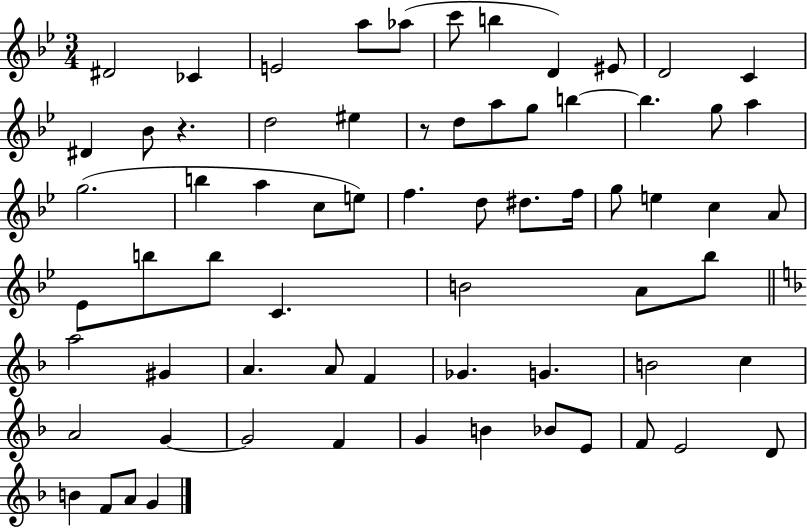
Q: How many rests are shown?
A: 2